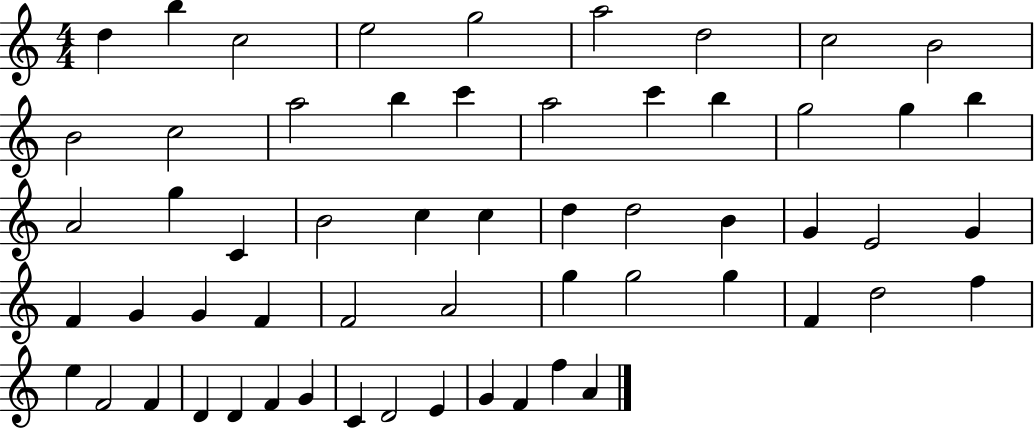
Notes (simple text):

D5/q B5/q C5/h E5/h G5/h A5/h D5/h C5/h B4/h B4/h C5/h A5/h B5/q C6/q A5/h C6/q B5/q G5/h G5/q B5/q A4/h G5/q C4/q B4/h C5/q C5/q D5/q D5/h B4/q G4/q E4/h G4/q F4/q G4/q G4/q F4/q F4/h A4/h G5/q G5/h G5/q F4/q D5/h F5/q E5/q F4/h F4/q D4/q D4/q F4/q G4/q C4/q D4/h E4/q G4/q F4/q F5/q A4/q